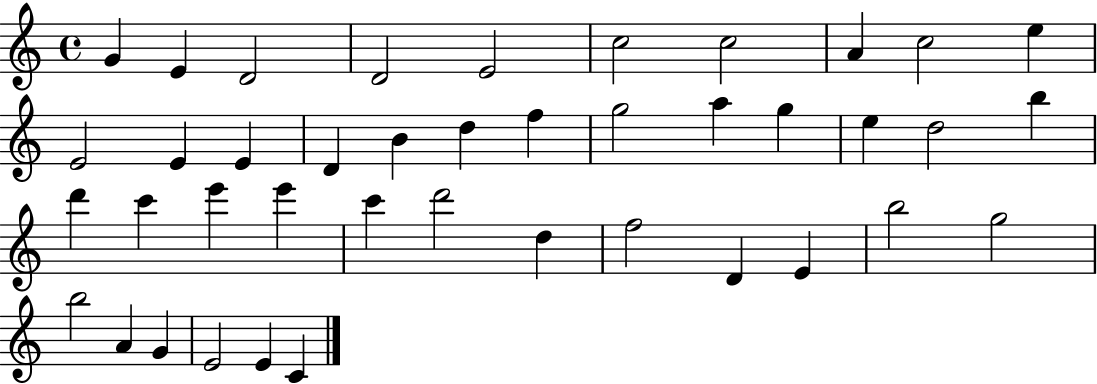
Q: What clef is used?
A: treble